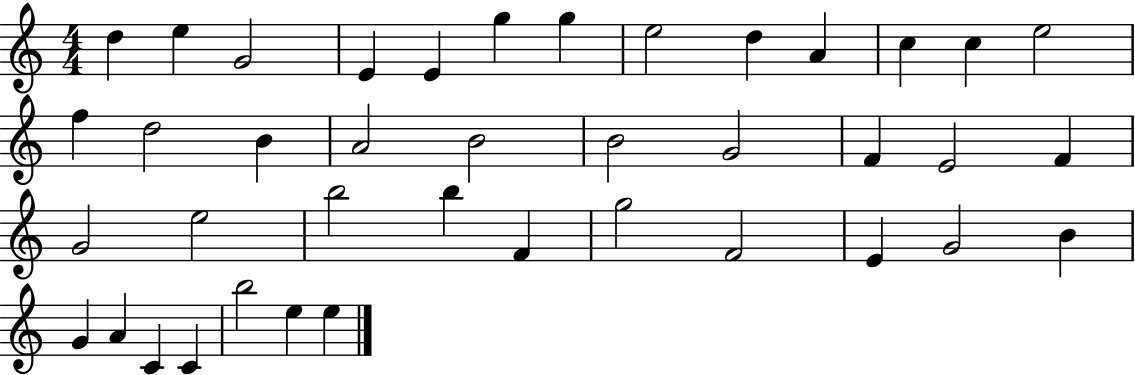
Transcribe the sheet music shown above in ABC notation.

X:1
T:
M:4/4
L:1/8
K:C
d2 e2 G4 | E2 E2 g2 g2 | e4 d2 A2 | c2 c2 e4 |
f2 d4 B2 | A4 B4 | B4 G4 | F2 E4 F2 |
G4 e4 | b4 b2 F2 | g4 F4 | E2 G4 B2 |
G2 A2 C2 C2 | b4 e2 e2 |]